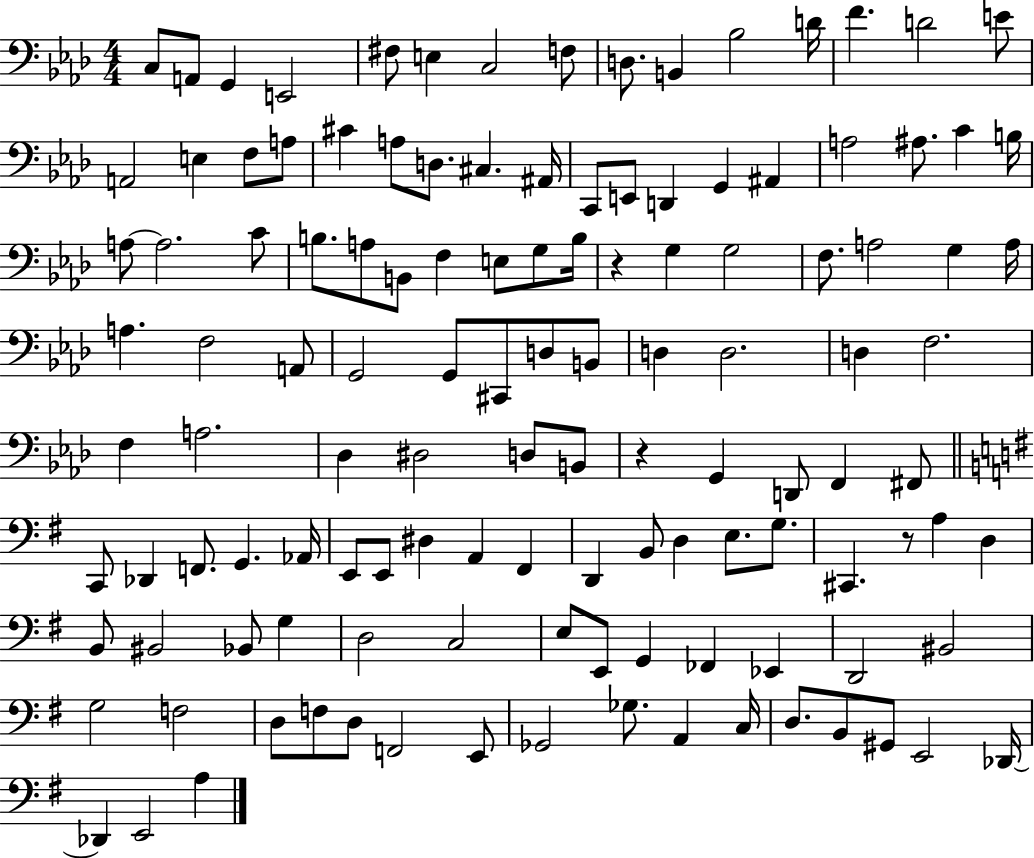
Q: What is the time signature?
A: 4/4